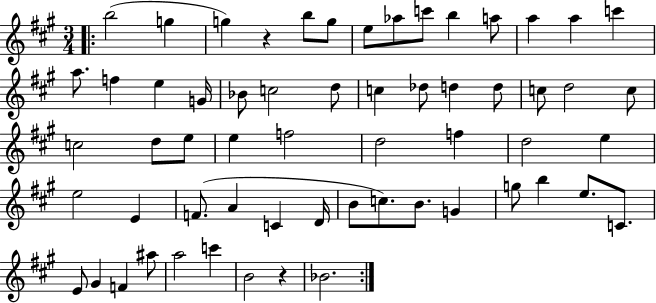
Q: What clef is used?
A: treble